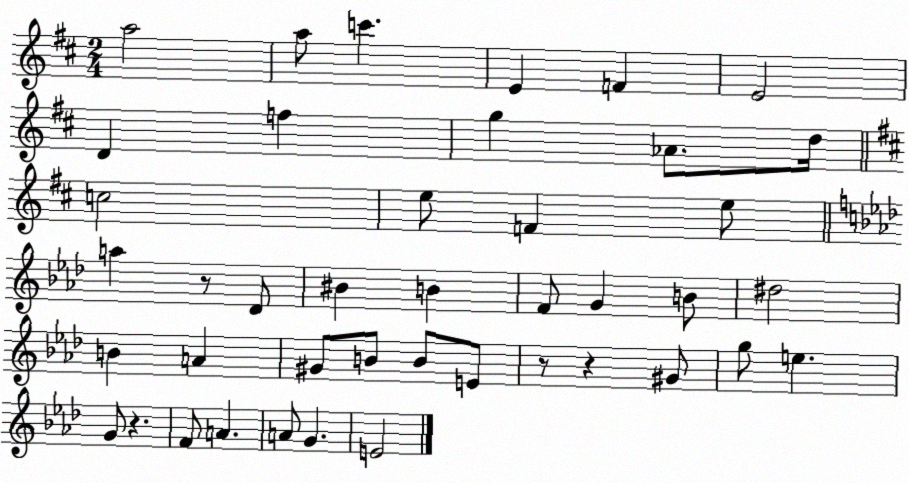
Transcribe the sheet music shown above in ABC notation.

X:1
T:
M:2/4
L:1/8
K:D
a4 | a =c'3 | E2 =F2 | E4 |
D2 =f2 | g2 _A3/2 d/2 ||
K:D
=c4 | e =F2 e ||
K:Fm
=a2 z D | ^B2 =B2 | F G2 =B | ^d4 |
=B2 =A2 | ^G =B =B =E | z z2 ^G | g =e3 |
G z3 | F =A3 | =A G3 | =E4 |]